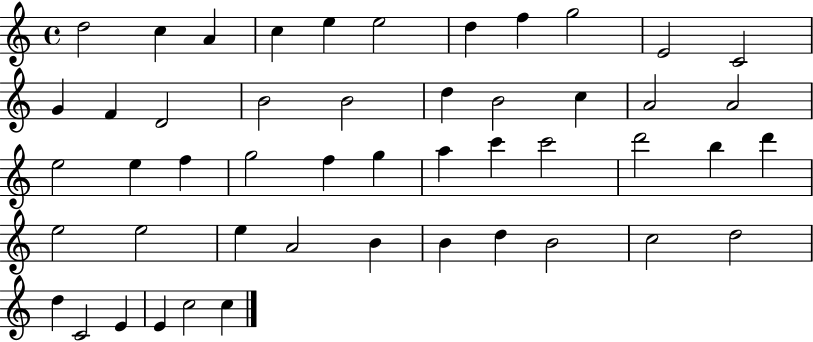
{
  \clef treble
  \time 4/4
  \defaultTimeSignature
  \key c \major
  d''2 c''4 a'4 | c''4 e''4 e''2 | d''4 f''4 g''2 | e'2 c'2 | \break g'4 f'4 d'2 | b'2 b'2 | d''4 b'2 c''4 | a'2 a'2 | \break e''2 e''4 f''4 | g''2 f''4 g''4 | a''4 c'''4 c'''2 | d'''2 b''4 d'''4 | \break e''2 e''2 | e''4 a'2 b'4 | b'4 d''4 b'2 | c''2 d''2 | \break d''4 c'2 e'4 | e'4 c''2 c''4 | \bar "|."
}